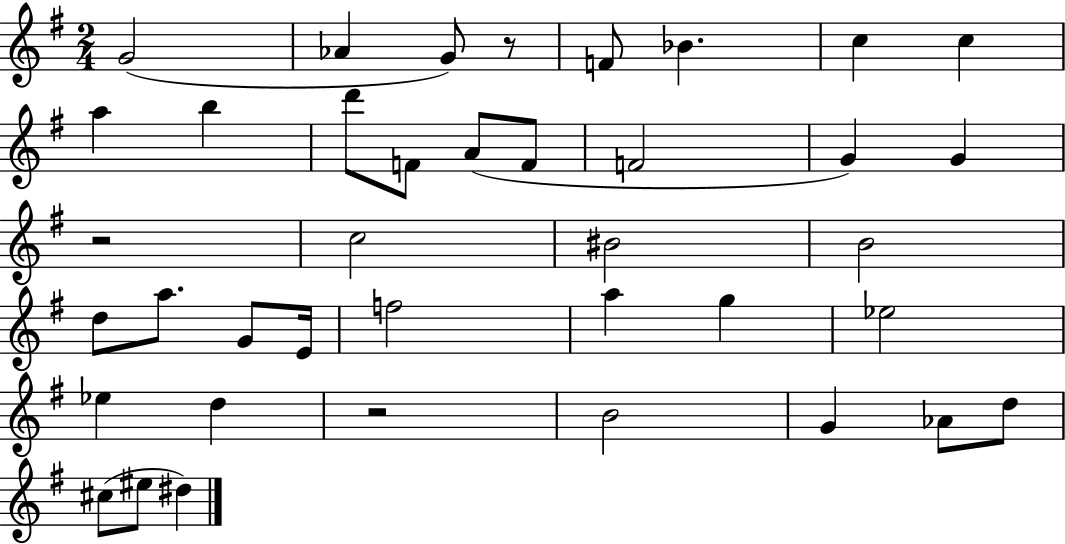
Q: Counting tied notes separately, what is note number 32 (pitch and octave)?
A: Ab4